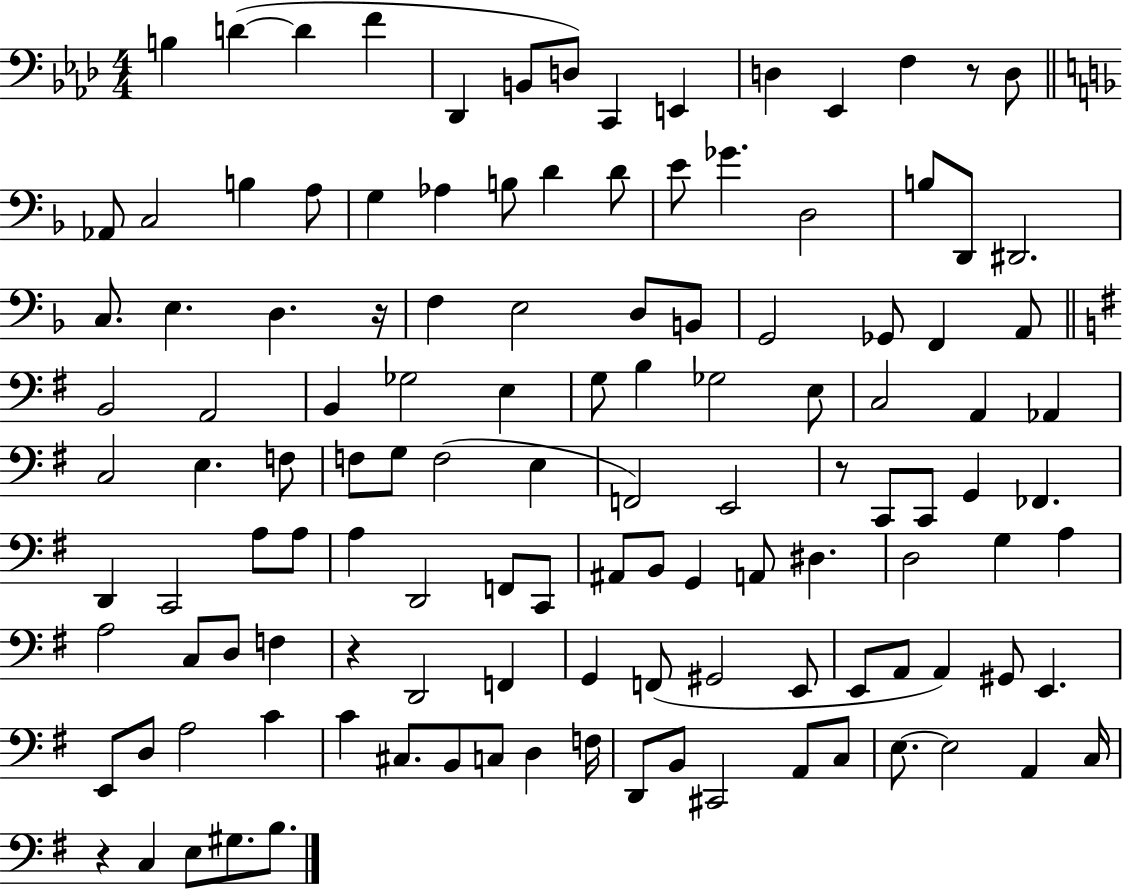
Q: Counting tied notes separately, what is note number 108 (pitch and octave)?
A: C#2